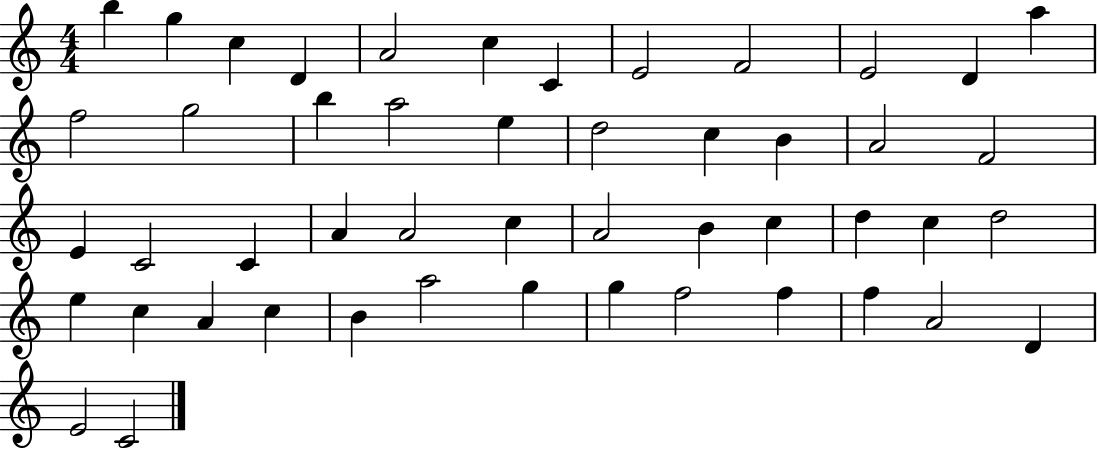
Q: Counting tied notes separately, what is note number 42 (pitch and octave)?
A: G5